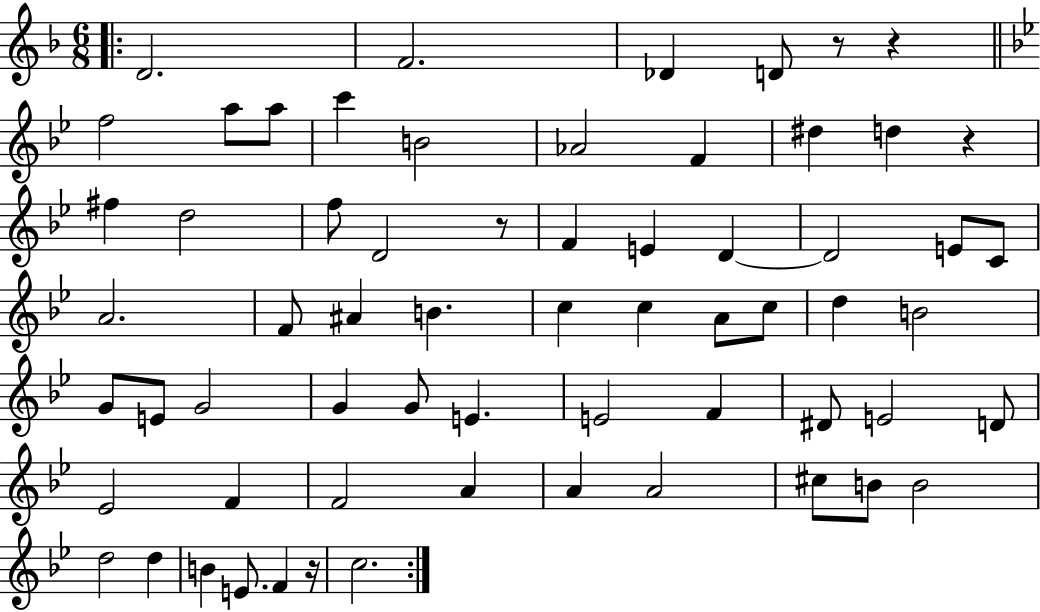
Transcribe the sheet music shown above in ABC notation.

X:1
T:
M:6/8
L:1/8
K:F
|: D6 | F6 | _D2 =D z z2 ||
K:Gm
f4 a a | c'2 =B4 | _A4 F2 | ^d2 =d2 z2 |
^f2 d4 | f D4 z | F2 =E2 D2- | D4 =E C |
A6 | F ^A2 =B3 | c2 c2 A c | d2 =B4 |
G =E G4 | G2 G =E3 | =E4 F2 | ^D =E4 =D |
E4 F2 | F4 A2 | A2 A4 | ^c =B =B4 |
d4 d2 | =B2 =E3/2 F2 z/2 | c6 :|